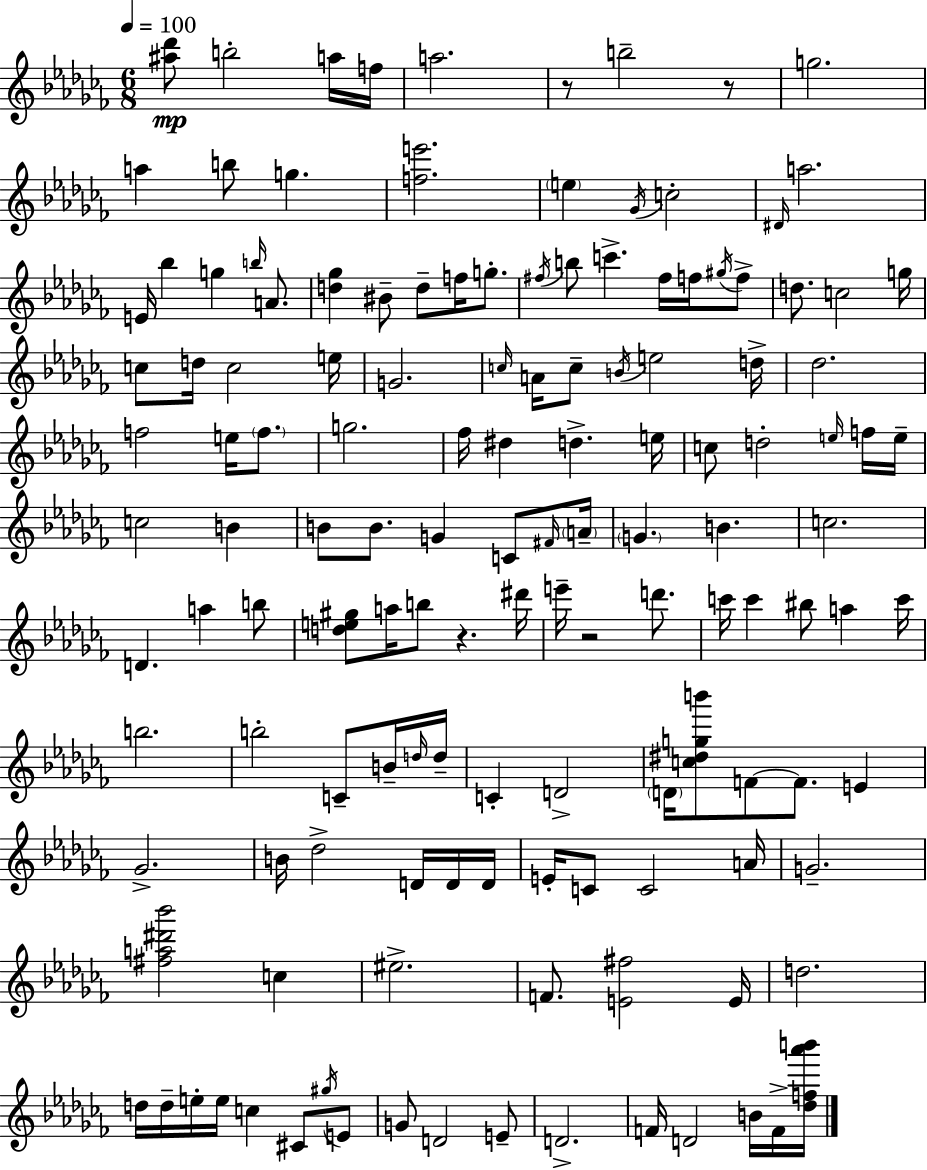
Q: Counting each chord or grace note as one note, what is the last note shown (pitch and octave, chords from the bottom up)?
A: [Db5,F5,Ab6,B6]